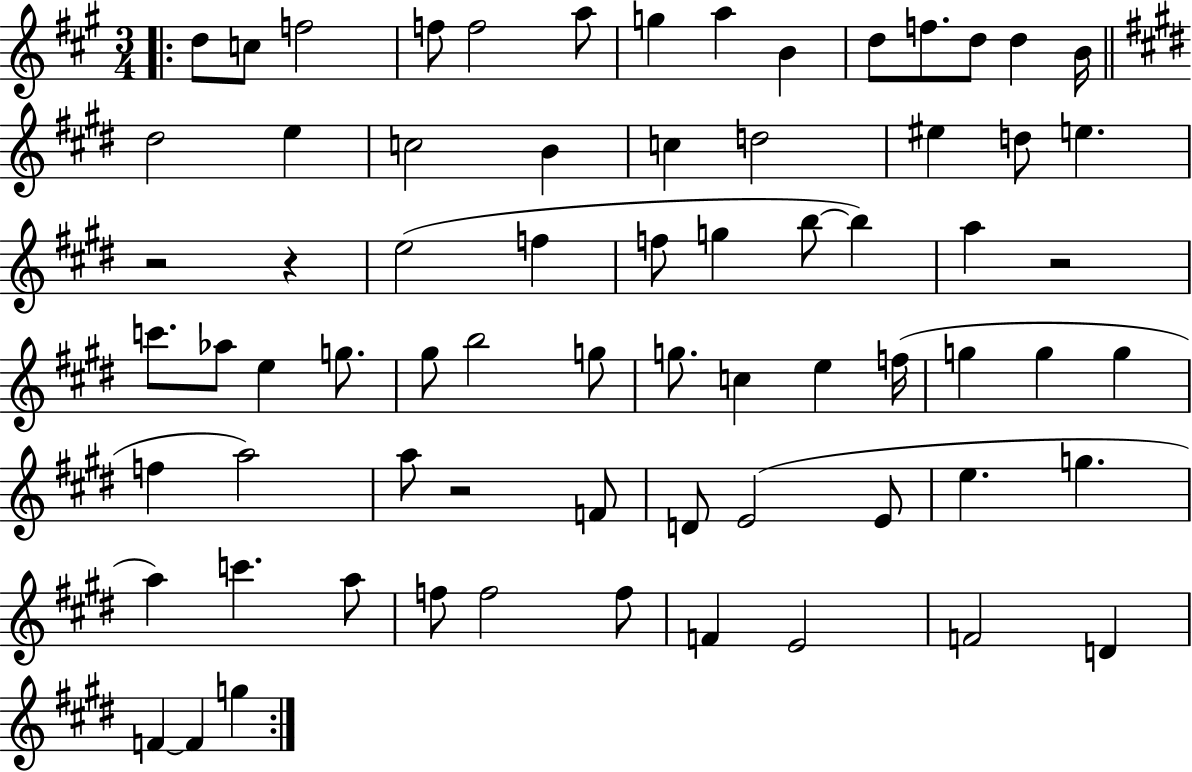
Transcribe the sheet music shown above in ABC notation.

X:1
T:
M:3/4
L:1/8
K:A
|: d =c =f4 | =f =f4 a | =g2 a2 B2 | d =f3/2 d d2 B/2 ||
K:E
d4 e2 | =c4 B2 | =c2 =d4 | ^e2 =d =e3 |
z4 z2 | (e4 =f2 | =f =g2 b- b2) | a2 z4 |
=c'3/2 _a e2 =g3/2 | g b4 =g | =g3/2 =c2 e2 (=f/2 | =g2 =g2 =g2 |
=f2 a4) | a z4 =F | =D (E4 E | e3 =g3 |
a2) =c'3 a | =f =f4 =f | =F2 E4 | =F4 =D2 |
=F2- =F2 =g2 :|